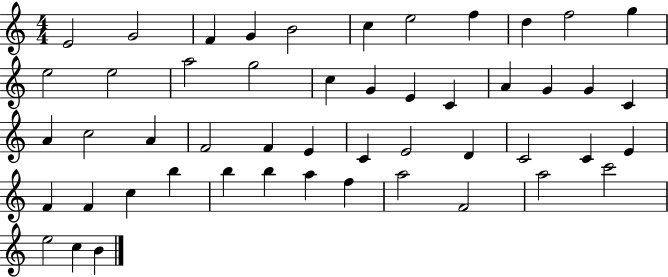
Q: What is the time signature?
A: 4/4